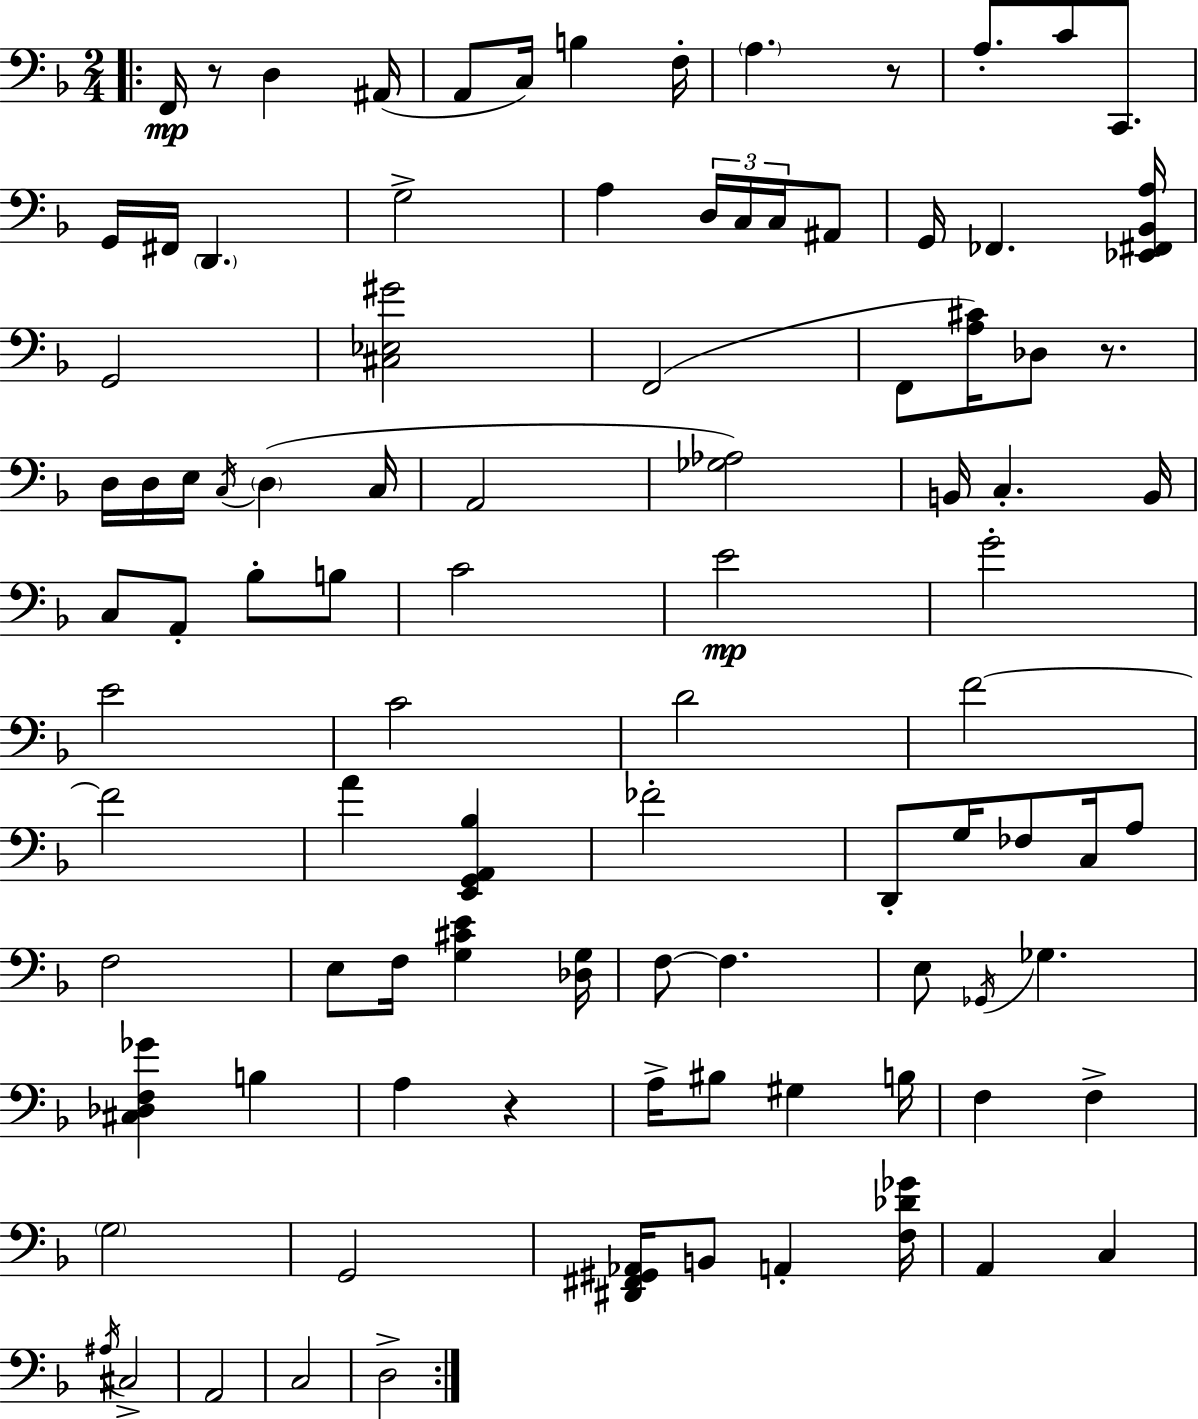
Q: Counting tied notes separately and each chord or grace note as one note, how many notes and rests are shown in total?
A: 96